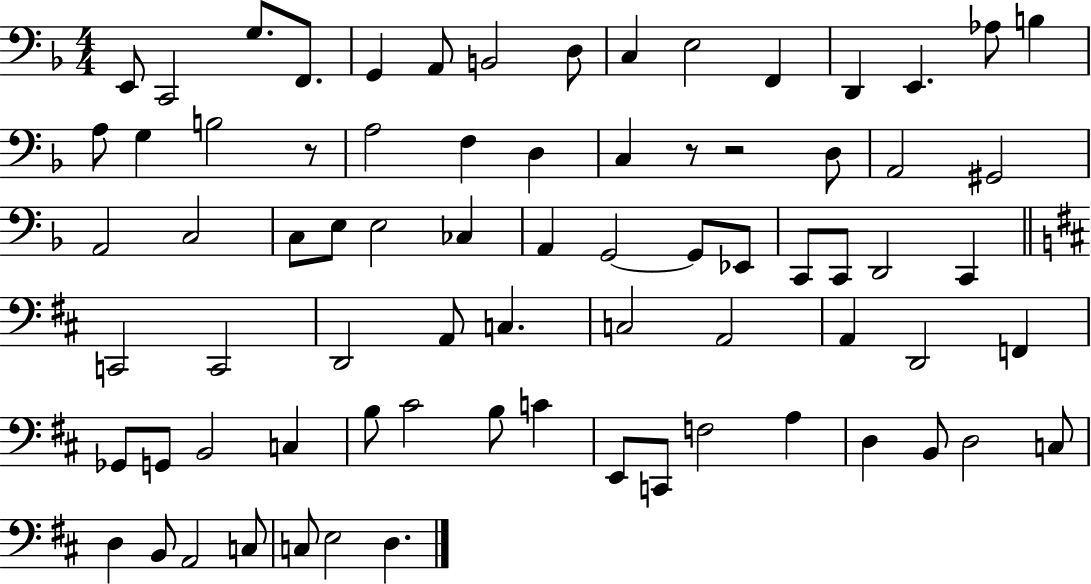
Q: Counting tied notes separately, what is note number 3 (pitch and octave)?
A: G3